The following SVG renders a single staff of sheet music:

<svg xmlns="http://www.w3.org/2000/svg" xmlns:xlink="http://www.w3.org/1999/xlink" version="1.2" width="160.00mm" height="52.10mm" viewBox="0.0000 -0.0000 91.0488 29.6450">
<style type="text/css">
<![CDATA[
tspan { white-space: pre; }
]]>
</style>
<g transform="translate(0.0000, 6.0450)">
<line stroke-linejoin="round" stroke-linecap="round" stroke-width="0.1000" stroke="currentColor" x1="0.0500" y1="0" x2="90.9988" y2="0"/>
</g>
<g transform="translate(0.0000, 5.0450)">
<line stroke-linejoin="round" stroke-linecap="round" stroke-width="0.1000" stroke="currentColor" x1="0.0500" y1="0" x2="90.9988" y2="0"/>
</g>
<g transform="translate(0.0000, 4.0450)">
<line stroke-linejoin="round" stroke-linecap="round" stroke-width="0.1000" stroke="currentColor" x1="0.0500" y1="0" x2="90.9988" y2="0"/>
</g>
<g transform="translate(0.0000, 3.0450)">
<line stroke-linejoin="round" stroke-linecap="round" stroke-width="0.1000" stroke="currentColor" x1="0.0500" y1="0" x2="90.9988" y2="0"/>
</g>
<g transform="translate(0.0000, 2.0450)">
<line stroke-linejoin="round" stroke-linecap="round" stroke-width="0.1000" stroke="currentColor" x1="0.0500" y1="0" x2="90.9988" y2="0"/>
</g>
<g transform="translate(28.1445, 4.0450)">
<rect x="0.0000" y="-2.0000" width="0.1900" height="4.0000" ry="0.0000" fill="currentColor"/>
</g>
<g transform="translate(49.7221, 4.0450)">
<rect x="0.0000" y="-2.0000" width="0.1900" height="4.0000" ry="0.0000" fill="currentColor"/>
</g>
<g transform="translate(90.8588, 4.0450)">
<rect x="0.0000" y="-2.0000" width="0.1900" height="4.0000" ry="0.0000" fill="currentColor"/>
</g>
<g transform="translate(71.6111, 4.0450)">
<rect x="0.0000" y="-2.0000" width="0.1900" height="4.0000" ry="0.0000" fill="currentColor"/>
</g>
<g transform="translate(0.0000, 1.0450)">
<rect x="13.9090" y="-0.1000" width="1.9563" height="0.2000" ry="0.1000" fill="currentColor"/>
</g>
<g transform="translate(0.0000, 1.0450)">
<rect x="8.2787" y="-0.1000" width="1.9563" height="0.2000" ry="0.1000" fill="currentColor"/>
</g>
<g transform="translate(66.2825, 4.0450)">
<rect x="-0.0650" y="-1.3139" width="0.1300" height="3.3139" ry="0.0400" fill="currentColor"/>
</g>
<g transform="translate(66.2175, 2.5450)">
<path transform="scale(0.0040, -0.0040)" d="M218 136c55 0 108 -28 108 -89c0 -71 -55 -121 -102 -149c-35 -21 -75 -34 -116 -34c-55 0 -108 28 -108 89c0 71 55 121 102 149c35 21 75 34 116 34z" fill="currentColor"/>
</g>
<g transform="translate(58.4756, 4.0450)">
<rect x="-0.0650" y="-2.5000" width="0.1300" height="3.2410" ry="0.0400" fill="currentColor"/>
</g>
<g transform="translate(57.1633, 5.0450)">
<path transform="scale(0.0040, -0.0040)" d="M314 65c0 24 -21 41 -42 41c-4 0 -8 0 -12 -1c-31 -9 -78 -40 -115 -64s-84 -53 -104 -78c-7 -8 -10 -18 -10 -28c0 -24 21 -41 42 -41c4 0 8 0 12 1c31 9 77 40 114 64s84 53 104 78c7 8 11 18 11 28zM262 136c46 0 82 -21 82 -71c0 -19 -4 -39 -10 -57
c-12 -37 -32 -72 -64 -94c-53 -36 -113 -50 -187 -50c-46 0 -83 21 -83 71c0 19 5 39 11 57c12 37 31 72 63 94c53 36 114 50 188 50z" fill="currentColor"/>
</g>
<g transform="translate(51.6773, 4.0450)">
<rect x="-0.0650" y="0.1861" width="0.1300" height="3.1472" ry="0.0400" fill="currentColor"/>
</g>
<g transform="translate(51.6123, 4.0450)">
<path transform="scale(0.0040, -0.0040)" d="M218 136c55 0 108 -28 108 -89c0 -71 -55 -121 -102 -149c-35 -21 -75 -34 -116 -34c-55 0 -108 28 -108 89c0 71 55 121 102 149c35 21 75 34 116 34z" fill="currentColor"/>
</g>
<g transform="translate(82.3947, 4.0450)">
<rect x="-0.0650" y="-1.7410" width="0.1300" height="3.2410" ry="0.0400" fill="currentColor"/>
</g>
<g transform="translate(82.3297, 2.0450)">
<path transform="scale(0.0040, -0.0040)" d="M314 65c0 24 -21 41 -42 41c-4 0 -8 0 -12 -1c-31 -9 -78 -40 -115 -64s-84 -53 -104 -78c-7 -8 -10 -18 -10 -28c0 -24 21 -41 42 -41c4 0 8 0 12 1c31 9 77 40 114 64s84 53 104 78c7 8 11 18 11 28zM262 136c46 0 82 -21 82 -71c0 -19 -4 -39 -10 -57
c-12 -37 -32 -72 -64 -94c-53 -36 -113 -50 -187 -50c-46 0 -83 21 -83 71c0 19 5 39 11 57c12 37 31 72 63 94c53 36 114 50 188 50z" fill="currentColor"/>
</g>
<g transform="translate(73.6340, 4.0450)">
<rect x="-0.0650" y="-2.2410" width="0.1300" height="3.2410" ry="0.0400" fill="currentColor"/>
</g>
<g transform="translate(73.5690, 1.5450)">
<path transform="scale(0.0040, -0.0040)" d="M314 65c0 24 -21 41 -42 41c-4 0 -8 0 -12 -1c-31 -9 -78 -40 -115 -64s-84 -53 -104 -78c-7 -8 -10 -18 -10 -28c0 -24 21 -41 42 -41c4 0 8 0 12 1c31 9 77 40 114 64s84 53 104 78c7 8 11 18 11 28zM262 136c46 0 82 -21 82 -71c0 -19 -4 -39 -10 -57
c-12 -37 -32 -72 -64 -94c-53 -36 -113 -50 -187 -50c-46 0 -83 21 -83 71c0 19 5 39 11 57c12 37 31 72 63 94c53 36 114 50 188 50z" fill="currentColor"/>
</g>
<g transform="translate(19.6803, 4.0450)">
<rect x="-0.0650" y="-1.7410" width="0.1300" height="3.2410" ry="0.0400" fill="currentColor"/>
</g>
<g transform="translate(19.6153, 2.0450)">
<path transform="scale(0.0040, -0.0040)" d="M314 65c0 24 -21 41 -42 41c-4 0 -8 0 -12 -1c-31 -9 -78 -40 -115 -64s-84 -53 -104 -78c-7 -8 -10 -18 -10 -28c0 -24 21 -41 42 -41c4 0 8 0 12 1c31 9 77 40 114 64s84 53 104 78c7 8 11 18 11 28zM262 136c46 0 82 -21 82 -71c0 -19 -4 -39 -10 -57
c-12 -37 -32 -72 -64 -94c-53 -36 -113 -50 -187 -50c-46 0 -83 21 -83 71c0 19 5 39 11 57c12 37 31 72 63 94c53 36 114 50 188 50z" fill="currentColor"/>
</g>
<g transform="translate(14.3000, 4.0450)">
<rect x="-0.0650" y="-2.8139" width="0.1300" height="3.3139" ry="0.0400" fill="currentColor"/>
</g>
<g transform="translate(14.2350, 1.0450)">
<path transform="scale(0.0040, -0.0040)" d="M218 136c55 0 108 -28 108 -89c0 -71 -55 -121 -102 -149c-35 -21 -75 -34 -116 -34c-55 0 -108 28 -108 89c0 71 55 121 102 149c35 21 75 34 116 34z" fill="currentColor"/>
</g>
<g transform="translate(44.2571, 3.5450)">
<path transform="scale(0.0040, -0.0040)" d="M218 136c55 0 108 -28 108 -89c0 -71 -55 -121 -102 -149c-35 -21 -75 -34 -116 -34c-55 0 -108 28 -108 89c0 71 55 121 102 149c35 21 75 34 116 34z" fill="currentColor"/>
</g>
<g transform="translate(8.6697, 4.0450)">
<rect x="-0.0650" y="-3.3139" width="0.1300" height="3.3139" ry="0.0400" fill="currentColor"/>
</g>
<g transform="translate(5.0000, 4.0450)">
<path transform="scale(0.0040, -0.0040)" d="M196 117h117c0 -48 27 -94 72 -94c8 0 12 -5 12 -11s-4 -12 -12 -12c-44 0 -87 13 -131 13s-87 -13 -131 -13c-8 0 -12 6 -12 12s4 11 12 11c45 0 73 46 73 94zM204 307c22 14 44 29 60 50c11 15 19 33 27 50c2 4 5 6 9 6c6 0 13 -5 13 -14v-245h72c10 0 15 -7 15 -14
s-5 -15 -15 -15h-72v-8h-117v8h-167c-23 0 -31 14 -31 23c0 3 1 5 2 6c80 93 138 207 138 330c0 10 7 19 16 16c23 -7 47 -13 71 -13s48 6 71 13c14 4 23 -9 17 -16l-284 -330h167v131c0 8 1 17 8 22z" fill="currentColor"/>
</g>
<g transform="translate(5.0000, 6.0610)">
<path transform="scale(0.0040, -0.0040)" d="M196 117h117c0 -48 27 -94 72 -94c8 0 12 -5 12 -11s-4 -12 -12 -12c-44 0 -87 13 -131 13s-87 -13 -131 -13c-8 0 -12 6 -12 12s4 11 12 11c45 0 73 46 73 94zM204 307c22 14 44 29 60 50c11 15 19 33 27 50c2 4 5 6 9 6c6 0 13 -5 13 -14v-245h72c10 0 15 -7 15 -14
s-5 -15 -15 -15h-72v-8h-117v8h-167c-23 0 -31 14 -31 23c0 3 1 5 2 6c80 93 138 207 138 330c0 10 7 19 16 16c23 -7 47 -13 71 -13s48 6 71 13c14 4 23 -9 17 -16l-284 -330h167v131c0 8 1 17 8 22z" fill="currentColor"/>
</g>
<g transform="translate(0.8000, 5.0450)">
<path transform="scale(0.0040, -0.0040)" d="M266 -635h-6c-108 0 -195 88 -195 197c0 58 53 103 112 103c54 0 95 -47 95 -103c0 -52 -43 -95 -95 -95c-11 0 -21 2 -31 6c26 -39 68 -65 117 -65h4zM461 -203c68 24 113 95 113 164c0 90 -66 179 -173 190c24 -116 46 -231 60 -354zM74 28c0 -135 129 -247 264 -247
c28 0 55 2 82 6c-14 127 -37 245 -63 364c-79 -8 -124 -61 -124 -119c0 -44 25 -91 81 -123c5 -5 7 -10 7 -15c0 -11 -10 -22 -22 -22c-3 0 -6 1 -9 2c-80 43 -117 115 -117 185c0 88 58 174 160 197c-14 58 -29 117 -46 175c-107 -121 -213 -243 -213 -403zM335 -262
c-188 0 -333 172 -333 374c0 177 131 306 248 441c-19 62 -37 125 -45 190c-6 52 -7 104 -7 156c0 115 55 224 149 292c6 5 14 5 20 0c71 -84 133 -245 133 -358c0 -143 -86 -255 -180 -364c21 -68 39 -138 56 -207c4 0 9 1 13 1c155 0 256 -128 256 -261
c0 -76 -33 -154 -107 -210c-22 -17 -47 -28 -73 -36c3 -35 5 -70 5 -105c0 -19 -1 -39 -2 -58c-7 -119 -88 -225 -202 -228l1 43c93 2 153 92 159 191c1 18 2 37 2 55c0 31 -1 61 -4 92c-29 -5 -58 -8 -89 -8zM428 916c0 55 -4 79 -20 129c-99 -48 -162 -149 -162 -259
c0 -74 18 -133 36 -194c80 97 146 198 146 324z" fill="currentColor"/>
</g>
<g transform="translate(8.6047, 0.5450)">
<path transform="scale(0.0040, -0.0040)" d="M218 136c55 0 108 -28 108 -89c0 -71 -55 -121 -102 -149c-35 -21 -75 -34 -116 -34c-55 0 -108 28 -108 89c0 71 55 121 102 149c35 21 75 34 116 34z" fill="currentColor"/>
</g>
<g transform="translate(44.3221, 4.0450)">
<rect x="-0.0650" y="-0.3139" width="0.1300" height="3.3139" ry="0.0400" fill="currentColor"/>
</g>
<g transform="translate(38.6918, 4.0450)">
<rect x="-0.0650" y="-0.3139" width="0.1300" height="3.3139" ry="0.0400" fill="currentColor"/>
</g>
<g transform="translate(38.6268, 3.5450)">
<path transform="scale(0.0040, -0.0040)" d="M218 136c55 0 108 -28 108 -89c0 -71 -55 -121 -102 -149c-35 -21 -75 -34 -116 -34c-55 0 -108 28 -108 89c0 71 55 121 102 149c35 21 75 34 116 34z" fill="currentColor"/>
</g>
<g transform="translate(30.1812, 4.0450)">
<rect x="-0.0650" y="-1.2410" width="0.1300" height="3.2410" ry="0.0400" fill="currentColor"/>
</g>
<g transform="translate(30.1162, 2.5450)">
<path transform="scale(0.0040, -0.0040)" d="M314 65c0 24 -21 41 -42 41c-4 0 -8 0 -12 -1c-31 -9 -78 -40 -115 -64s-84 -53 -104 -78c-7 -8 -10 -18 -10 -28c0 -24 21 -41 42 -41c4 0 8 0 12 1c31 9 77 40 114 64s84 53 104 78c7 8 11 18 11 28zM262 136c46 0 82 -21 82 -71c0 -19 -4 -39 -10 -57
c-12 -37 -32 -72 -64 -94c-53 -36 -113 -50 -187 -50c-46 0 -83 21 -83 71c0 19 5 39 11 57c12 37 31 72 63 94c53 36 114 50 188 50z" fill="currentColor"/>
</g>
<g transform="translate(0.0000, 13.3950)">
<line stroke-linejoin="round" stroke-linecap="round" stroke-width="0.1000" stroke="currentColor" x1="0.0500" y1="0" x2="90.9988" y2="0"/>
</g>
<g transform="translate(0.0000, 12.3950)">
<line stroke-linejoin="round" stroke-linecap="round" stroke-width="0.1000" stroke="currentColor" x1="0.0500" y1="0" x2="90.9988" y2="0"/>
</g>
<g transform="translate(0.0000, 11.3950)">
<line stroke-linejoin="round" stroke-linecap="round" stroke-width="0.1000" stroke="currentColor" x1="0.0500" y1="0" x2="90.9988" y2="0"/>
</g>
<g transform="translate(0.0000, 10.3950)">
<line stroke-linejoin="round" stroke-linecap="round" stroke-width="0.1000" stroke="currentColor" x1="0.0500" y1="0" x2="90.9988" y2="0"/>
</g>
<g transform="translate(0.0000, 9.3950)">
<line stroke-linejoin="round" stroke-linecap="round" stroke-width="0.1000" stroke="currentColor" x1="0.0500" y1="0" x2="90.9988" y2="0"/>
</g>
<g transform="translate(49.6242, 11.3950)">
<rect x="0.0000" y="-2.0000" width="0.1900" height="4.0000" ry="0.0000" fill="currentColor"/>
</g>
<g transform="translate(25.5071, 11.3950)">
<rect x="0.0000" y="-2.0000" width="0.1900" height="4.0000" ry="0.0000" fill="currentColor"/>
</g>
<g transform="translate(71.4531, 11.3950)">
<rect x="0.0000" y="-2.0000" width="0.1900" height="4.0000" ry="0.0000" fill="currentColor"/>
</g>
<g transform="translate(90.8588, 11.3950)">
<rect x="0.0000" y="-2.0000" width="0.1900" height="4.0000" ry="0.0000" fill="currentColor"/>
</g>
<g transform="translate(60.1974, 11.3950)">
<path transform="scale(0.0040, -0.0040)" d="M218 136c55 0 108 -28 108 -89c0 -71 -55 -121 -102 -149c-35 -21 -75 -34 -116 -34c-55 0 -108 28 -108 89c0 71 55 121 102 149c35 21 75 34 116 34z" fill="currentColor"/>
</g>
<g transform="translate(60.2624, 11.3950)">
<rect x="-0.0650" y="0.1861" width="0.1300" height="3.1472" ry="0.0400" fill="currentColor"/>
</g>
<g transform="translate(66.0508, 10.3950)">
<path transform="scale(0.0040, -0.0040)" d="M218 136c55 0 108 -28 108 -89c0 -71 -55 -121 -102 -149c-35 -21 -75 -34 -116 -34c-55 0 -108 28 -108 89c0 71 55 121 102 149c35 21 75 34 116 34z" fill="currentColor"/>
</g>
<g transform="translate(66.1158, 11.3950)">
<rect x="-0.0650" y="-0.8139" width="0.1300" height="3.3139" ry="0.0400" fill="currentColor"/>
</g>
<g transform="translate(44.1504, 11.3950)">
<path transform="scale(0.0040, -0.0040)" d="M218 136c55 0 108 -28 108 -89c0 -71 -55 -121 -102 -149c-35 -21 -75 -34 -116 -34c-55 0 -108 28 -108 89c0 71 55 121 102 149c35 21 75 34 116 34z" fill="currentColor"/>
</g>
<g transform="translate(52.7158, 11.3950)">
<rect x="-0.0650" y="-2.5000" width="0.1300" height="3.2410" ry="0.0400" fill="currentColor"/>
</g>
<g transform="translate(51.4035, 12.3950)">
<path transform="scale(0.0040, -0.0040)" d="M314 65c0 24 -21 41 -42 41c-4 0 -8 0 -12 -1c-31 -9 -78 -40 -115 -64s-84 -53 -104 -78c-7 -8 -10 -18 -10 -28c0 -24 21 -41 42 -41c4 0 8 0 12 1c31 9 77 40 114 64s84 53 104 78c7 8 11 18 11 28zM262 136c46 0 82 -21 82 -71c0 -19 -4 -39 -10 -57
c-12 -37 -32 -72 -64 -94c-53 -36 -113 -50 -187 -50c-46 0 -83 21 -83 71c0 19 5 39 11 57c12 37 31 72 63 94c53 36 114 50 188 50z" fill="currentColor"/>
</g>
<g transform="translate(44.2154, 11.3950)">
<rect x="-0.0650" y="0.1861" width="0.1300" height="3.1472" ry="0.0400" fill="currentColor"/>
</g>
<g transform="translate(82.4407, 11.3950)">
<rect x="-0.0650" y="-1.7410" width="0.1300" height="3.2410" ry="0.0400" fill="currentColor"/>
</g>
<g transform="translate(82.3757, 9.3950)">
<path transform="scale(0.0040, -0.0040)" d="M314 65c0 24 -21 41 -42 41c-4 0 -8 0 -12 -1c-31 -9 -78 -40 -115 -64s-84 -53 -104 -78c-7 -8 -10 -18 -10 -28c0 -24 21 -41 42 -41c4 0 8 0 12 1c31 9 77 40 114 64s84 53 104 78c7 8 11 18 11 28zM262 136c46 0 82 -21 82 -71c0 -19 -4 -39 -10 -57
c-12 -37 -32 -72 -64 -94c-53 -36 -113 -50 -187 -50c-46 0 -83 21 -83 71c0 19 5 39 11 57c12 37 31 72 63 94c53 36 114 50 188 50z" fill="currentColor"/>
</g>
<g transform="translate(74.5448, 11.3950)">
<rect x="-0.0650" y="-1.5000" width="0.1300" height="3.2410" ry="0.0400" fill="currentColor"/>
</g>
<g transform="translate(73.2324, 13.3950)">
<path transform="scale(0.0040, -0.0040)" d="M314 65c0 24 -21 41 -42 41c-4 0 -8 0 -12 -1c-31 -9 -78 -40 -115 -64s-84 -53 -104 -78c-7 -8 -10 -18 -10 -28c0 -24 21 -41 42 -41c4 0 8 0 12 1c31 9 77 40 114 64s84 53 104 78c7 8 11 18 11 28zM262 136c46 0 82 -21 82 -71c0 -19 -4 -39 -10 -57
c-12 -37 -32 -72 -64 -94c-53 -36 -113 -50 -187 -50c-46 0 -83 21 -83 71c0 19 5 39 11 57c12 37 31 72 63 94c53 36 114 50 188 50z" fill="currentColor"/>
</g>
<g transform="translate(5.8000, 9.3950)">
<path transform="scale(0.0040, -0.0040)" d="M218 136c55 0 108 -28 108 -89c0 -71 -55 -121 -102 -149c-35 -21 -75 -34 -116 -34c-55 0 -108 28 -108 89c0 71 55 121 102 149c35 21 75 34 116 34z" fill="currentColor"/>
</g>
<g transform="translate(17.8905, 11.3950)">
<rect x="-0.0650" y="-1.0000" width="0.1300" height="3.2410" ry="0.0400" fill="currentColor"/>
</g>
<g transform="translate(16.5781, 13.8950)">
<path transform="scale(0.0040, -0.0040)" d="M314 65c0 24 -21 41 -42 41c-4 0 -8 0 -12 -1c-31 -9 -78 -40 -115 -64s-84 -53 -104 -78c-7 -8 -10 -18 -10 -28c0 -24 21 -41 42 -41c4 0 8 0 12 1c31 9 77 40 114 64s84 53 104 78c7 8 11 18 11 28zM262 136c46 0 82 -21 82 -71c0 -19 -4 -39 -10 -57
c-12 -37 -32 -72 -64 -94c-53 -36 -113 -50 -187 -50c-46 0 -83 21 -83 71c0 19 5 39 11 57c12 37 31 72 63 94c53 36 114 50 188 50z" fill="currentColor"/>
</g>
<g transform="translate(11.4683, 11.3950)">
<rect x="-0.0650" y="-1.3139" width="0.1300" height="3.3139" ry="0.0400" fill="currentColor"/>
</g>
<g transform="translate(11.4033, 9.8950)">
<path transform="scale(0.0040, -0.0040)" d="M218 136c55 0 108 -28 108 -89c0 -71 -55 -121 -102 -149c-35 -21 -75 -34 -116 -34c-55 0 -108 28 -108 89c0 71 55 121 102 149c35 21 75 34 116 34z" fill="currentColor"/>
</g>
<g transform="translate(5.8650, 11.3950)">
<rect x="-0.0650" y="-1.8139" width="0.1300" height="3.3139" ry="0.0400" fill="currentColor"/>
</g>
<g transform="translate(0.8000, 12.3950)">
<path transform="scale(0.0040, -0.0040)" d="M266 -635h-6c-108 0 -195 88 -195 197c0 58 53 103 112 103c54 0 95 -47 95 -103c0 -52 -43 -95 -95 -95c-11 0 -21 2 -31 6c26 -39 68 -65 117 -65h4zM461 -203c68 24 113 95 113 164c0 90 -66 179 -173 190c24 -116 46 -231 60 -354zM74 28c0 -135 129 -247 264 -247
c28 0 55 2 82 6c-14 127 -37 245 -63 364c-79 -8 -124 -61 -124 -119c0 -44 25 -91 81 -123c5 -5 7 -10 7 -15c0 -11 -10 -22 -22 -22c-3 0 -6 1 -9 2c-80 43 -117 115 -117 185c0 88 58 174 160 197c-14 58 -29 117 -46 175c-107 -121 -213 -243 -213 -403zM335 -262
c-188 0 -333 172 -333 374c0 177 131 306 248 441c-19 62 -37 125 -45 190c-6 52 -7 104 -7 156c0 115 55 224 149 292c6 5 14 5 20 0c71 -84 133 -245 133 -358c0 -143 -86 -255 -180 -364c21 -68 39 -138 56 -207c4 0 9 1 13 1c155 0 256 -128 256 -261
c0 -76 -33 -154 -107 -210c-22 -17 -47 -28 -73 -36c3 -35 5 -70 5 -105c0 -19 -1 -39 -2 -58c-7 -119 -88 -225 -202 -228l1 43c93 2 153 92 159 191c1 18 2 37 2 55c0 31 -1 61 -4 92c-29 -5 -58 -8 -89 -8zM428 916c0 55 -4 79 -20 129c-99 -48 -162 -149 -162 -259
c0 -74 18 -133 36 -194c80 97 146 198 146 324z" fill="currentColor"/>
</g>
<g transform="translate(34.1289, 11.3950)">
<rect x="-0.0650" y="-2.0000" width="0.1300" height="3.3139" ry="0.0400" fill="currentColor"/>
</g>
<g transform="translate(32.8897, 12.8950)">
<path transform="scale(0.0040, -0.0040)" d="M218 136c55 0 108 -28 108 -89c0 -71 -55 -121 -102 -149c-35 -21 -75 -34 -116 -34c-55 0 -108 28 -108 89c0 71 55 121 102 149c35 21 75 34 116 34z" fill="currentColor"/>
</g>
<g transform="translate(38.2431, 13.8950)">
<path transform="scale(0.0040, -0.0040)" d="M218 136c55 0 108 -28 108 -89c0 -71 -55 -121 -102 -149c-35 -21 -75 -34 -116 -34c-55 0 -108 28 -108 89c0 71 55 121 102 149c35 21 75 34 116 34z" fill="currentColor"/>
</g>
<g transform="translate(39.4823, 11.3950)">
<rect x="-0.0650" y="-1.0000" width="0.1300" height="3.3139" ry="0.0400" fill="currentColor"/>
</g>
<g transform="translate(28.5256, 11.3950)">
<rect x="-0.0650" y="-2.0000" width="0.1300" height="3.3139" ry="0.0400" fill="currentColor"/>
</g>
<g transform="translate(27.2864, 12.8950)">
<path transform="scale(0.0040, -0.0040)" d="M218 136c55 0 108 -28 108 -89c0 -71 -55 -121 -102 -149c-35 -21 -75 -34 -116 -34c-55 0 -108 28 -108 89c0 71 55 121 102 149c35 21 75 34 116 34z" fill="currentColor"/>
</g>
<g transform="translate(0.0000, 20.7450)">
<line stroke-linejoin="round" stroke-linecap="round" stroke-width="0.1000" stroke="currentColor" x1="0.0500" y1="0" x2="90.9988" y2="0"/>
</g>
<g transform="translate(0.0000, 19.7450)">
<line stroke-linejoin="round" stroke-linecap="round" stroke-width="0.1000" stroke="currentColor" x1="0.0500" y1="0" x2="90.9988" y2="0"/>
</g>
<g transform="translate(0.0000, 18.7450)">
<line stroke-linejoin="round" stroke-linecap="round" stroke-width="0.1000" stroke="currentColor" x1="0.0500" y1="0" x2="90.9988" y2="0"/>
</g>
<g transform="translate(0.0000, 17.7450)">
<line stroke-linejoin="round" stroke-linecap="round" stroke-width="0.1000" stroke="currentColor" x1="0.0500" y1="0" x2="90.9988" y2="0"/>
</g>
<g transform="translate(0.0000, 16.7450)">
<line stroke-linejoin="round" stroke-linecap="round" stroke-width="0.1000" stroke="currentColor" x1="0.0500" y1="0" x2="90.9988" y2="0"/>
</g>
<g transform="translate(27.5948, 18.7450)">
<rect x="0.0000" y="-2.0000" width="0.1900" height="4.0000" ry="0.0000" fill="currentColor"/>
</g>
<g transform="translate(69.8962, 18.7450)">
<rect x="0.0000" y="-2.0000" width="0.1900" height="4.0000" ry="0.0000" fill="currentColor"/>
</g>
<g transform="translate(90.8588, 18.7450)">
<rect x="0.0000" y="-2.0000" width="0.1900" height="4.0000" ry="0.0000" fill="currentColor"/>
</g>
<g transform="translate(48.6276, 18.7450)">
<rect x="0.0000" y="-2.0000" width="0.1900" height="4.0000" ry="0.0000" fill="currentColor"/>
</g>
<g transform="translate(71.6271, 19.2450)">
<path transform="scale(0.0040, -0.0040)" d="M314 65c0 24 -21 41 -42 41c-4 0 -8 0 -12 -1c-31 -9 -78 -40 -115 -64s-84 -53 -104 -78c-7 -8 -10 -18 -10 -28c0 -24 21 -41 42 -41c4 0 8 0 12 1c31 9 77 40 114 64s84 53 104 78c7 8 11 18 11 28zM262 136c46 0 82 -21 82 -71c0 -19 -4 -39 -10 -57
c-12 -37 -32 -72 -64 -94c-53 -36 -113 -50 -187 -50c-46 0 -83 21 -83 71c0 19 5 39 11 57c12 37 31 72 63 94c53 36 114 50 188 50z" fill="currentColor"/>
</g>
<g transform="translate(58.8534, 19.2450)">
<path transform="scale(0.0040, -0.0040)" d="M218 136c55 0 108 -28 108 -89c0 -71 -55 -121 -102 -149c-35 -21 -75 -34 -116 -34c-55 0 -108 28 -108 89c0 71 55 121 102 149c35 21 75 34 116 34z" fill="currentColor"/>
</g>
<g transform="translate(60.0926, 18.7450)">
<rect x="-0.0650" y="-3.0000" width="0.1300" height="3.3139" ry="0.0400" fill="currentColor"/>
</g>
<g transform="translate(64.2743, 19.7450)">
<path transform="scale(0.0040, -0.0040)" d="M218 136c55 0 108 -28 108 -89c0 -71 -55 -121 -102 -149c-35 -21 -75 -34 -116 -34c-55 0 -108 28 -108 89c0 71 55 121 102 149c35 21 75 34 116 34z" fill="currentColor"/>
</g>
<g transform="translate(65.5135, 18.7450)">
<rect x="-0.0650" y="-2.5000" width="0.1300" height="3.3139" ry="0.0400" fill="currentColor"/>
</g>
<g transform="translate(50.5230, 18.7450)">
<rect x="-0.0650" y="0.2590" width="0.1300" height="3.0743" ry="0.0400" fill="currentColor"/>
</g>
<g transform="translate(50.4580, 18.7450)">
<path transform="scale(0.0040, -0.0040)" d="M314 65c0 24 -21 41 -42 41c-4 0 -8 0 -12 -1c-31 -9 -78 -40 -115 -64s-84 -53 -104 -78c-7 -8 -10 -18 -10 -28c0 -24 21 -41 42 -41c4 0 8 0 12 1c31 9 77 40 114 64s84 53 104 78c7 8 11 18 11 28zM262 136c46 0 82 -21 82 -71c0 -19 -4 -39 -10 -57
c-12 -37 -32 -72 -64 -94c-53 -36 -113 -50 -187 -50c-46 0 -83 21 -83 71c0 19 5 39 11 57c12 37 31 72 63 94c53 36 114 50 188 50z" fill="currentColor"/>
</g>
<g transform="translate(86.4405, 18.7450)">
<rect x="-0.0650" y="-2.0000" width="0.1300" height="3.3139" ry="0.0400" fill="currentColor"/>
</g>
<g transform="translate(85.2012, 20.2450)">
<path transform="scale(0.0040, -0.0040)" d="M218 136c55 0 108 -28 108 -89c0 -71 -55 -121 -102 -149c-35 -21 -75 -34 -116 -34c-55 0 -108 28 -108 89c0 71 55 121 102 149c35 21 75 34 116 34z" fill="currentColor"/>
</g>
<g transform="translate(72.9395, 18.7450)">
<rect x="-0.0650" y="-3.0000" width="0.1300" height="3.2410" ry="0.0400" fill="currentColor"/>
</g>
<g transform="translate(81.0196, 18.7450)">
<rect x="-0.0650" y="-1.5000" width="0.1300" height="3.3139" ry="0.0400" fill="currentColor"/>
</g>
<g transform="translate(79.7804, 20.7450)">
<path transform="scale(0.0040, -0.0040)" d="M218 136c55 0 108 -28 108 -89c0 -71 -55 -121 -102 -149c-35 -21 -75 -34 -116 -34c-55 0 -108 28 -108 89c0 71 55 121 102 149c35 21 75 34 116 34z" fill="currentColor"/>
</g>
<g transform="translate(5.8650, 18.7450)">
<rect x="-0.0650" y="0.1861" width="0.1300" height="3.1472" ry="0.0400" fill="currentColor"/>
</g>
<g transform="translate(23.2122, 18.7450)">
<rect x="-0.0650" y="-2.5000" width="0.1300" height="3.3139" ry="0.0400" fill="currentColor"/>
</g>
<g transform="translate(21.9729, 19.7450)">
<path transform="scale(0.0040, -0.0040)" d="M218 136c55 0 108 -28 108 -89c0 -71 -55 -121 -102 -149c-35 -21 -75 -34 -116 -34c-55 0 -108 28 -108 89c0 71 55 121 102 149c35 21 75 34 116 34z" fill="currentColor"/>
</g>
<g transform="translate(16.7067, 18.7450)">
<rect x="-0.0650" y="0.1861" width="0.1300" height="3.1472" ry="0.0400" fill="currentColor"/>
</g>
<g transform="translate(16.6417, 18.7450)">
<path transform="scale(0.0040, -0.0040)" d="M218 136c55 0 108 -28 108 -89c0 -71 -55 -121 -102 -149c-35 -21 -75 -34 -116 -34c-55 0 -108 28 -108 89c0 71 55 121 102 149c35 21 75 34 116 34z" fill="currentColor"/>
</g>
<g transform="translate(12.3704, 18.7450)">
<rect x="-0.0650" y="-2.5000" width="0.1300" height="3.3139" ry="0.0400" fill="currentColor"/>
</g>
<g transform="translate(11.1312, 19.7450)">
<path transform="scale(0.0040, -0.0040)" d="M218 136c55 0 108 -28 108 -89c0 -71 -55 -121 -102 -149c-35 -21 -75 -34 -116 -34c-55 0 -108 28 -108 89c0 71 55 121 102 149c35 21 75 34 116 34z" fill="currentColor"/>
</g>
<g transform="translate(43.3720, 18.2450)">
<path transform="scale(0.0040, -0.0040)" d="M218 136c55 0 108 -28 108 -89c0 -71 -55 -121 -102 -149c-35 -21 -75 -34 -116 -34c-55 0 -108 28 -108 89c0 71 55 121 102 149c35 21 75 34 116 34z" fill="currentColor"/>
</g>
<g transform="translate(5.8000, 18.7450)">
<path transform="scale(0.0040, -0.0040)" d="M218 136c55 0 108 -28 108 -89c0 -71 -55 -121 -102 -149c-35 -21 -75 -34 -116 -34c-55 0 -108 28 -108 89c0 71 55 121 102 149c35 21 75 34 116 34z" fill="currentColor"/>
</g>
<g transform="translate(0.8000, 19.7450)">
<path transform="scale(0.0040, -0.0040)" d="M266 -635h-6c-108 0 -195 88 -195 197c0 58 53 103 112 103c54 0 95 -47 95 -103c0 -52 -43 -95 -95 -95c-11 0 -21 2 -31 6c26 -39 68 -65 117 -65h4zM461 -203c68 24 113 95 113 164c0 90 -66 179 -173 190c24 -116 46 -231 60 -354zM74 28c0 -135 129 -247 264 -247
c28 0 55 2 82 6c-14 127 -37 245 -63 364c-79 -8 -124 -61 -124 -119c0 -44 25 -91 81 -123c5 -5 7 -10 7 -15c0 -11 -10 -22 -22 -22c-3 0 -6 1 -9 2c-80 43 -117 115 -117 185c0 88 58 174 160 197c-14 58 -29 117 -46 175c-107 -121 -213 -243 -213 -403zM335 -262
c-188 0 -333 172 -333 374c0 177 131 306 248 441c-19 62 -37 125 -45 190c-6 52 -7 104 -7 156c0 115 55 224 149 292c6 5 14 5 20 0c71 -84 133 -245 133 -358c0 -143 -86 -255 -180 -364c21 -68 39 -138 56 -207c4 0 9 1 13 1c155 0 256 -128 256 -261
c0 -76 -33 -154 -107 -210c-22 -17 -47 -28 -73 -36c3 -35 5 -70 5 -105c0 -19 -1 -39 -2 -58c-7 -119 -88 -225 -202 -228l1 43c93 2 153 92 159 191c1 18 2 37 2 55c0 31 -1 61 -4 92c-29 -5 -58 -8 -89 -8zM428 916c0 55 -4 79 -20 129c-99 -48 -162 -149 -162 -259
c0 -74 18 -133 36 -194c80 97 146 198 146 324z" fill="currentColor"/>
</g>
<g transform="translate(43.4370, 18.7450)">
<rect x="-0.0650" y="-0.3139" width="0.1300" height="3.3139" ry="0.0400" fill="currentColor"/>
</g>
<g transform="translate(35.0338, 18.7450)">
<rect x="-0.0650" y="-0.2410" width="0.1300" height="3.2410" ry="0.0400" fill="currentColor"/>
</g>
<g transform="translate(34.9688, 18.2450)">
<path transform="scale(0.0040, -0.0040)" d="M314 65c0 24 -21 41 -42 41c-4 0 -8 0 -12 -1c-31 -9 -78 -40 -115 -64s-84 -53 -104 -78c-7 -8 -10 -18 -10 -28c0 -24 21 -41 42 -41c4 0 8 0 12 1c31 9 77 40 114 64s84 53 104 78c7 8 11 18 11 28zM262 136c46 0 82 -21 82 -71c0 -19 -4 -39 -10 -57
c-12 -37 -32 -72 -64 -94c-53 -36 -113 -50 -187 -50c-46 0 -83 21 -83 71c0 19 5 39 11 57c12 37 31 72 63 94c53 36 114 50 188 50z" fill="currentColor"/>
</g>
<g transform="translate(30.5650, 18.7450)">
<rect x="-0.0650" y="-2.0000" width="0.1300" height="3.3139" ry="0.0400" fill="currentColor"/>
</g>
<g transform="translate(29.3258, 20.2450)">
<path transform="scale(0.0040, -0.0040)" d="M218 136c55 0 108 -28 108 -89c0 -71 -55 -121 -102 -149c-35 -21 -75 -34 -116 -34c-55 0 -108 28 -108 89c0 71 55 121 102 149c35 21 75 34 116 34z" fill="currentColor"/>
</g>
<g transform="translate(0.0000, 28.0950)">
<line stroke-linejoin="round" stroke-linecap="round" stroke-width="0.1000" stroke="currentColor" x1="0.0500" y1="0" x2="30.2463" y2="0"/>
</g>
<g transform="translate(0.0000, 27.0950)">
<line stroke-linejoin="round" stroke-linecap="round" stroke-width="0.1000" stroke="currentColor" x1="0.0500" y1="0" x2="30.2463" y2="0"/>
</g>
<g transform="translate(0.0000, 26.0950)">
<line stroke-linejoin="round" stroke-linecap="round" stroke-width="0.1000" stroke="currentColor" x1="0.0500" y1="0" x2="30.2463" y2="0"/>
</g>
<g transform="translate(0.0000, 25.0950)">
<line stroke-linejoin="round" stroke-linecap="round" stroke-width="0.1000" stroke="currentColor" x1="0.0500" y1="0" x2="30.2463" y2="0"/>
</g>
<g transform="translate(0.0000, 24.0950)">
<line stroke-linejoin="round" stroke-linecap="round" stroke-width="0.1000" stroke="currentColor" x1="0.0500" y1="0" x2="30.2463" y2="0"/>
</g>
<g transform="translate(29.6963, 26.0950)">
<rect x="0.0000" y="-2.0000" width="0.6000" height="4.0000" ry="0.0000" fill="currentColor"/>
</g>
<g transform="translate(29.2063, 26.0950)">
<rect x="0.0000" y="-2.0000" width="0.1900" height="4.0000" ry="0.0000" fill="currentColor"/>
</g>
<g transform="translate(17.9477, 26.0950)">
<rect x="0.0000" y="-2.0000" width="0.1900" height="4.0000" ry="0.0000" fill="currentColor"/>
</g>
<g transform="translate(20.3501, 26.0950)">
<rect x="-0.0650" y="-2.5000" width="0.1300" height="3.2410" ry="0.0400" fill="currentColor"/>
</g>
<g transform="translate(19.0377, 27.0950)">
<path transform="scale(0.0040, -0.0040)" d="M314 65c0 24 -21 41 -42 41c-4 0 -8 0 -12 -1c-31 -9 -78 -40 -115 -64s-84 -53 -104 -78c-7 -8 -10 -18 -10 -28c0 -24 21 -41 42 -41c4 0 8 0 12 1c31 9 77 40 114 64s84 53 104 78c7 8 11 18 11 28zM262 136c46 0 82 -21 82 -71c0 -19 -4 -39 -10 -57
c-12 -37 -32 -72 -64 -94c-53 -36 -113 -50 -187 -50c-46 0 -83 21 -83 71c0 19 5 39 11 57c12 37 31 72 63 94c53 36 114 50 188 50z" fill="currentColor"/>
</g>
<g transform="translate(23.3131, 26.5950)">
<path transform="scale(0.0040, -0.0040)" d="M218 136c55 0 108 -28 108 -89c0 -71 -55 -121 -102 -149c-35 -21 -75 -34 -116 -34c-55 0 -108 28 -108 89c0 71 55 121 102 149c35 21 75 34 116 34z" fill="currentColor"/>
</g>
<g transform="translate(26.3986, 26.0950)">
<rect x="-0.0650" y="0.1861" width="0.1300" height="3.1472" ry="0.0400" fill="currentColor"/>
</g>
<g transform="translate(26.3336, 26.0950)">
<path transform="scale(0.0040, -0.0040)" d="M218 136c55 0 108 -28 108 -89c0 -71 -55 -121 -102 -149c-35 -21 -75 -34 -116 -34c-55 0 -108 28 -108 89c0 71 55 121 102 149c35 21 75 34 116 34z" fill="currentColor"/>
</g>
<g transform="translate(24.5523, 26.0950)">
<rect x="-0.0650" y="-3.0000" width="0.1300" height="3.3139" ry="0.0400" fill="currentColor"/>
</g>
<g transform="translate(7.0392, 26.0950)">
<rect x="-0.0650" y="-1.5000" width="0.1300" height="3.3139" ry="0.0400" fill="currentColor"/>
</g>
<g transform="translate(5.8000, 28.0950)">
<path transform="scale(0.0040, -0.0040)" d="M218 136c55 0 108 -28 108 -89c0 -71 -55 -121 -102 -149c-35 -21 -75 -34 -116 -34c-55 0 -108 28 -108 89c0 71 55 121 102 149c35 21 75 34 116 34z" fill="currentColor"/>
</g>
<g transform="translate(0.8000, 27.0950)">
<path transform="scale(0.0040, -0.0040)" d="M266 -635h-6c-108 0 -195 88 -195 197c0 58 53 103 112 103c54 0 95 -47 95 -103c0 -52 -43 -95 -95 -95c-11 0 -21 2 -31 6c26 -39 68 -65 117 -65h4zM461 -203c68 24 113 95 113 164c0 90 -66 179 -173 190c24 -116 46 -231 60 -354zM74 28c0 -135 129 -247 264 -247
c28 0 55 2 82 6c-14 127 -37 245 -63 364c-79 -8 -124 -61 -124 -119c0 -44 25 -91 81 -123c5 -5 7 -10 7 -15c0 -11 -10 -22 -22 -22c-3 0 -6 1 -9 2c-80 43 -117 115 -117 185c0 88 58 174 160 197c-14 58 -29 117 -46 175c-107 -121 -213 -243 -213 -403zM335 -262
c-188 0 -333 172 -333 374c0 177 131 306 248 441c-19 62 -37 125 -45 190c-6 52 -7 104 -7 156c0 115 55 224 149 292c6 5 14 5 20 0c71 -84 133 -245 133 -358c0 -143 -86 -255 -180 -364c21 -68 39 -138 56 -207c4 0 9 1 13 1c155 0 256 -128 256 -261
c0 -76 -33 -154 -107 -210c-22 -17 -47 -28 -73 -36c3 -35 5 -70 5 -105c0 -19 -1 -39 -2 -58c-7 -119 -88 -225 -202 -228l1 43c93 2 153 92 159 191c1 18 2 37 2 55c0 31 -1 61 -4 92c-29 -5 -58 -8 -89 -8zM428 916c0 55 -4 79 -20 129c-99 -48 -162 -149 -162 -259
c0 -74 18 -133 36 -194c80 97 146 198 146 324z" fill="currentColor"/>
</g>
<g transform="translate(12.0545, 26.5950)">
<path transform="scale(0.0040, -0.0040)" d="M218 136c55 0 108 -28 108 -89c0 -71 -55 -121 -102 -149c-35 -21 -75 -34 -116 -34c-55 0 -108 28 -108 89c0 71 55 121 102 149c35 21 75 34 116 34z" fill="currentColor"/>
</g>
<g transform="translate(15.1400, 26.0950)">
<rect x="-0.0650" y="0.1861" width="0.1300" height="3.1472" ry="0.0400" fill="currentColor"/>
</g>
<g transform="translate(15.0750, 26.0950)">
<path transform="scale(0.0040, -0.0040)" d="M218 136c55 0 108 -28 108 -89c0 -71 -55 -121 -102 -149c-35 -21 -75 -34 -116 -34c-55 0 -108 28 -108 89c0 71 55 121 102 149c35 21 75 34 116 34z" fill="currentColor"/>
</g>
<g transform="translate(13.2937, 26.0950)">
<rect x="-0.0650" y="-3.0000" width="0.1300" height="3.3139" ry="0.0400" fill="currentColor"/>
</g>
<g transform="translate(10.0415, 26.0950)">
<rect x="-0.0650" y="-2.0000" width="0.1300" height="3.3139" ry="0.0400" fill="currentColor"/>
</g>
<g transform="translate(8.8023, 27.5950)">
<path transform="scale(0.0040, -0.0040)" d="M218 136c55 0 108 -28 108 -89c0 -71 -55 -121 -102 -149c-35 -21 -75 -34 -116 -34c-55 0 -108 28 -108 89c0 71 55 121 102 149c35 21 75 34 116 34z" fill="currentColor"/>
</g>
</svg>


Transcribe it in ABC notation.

X:1
T:
M:4/4
L:1/8
K:C
b2 a2 f4 | e4 c2 c2 | B2 G4 e2 | g4 f4 |
f2 e2 D4 | F2 F2 D2 B2 | G4 B2 d2 | E4 f4 |
B2 G2 B2 G2 | F2 c4 c2 | B4 A2 G2 | A4 E2 F2 |
E2 F2 A2 B2 | G4 A2 B2 |]